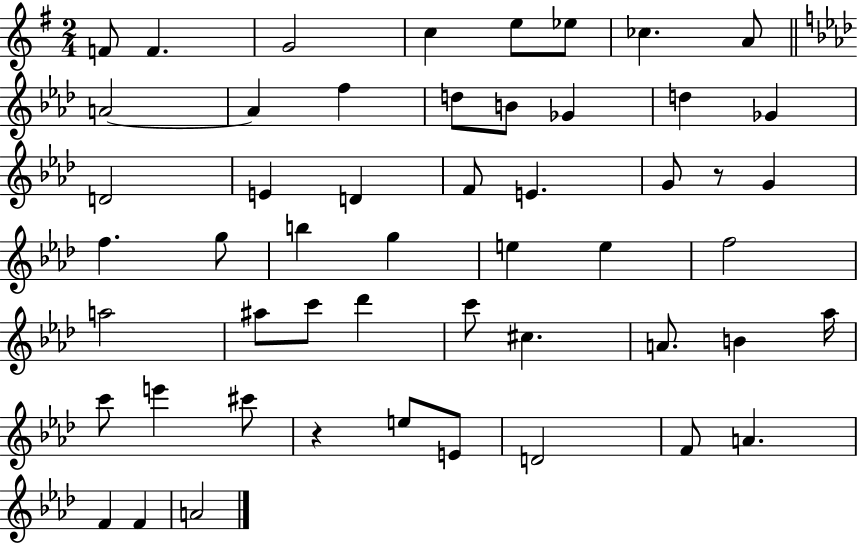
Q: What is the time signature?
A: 2/4